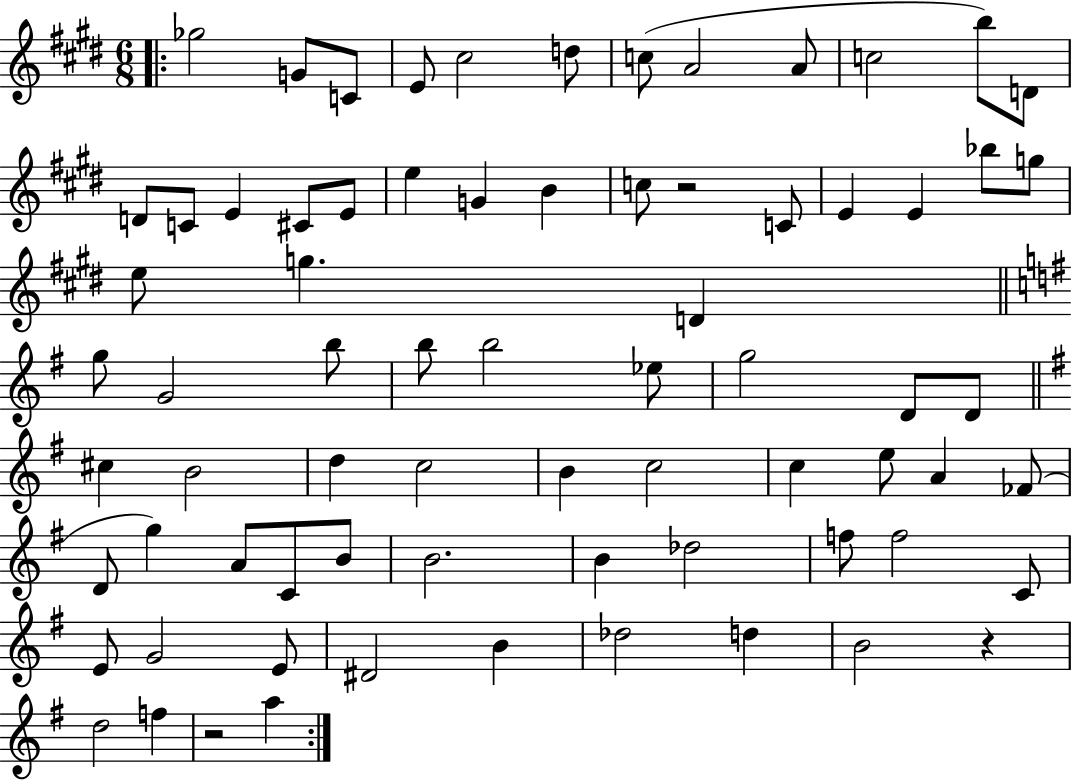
Gb5/h G4/e C4/e E4/e C#5/h D5/e C5/e A4/h A4/e C5/h B5/e D4/e D4/e C4/e E4/q C#4/e E4/e E5/q G4/q B4/q C5/e R/h C4/e E4/q E4/q Bb5/e G5/e E5/e G5/q. D4/q G5/e G4/h B5/e B5/e B5/h Eb5/e G5/h D4/e D4/e C#5/q B4/h D5/q C5/h B4/q C5/h C5/q E5/e A4/q Fb4/e D4/e G5/q A4/e C4/e B4/e B4/h. B4/q Db5/h F5/e F5/h C4/e E4/e G4/h E4/e D#4/h B4/q Db5/h D5/q B4/h R/q D5/h F5/q R/h A5/q